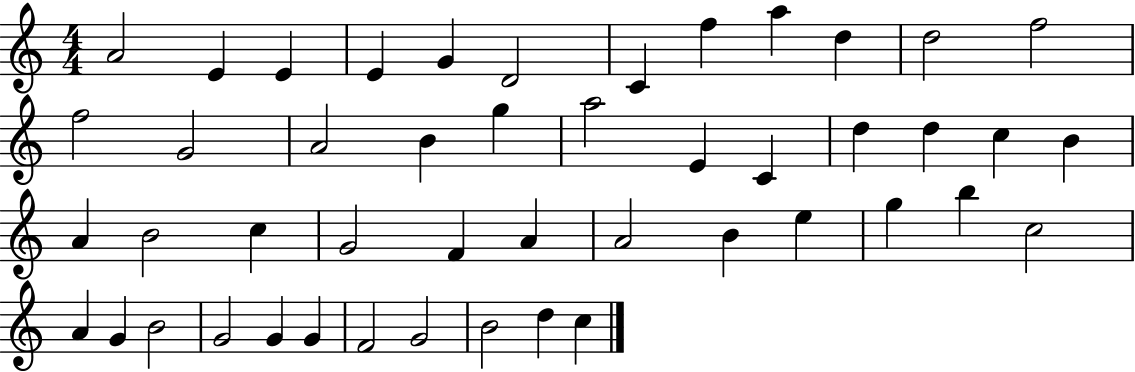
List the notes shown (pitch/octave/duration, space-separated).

A4/h E4/q E4/q E4/q G4/q D4/h C4/q F5/q A5/q D5/q D5/h F5/h F5/h G4/h A4/h B4/q G5/q A5/h E4/q C4/q D5/q D5/q C5/q B4/q A4/q B4/h C5/q G4/h F4/q A4/q A4/h B4/q E5/q G5/q B5/q C5/h A4/q G4/q B4/h G4/h G4/q G4/q F4/h G4/h B4/h D5/q C5/q